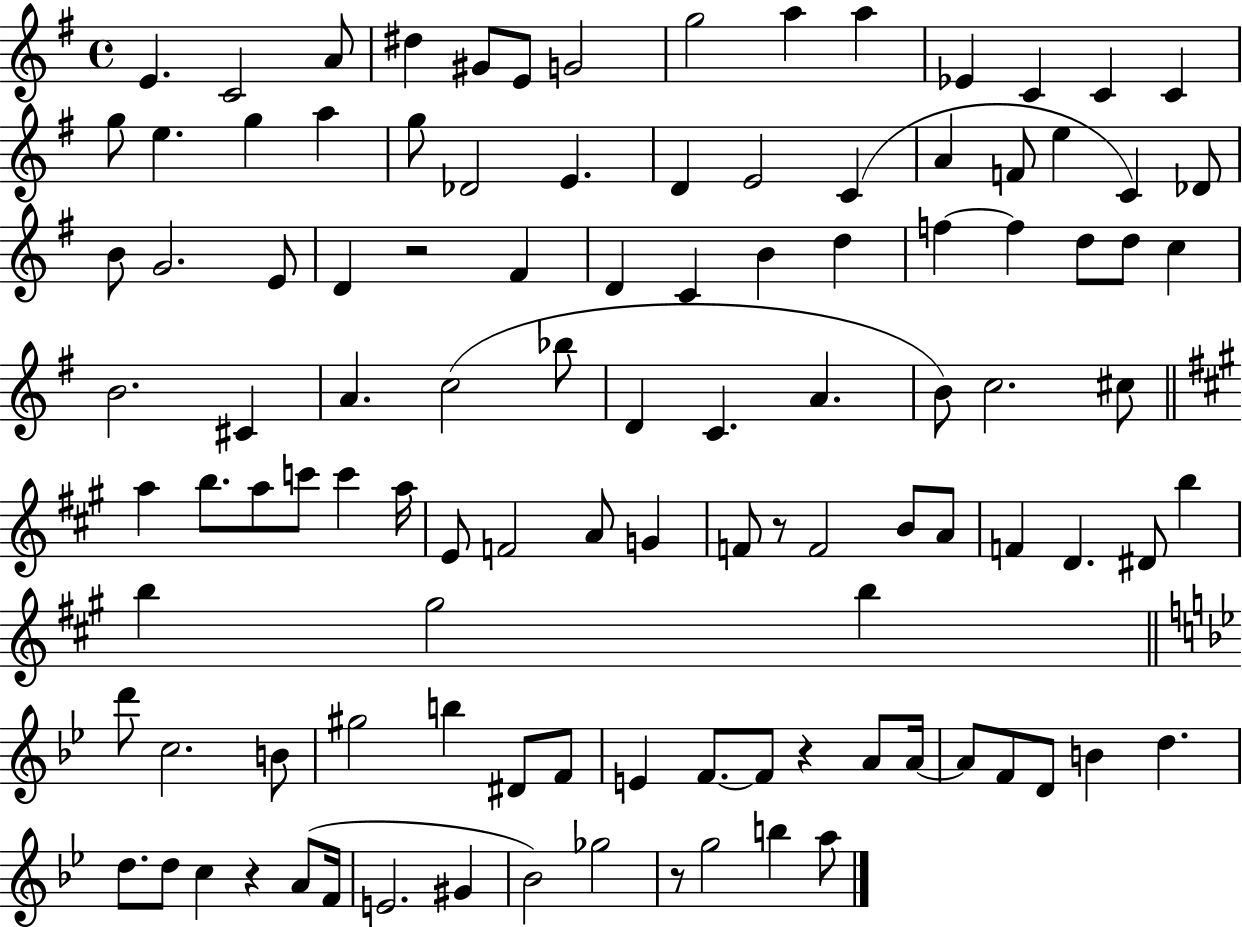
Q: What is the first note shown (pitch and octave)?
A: E4